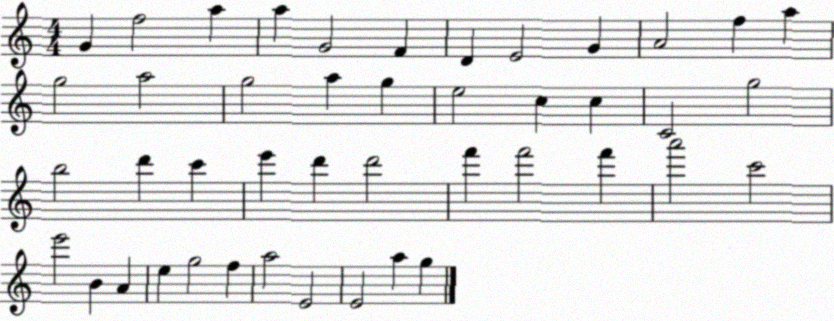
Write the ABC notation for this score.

X:1
T:
M:4/4
L:1/8
K:C
G2 f4 a2 | a2 G4 F2 | D2 E4 G2 | A4 f2 a2 |
g4 a4 | g4 a2 g2 | e4 c2 c2 | C4 g4 |
b4 d'2 c'2 | e'2 d'2 d'4 | f'2 f'4 f'2 | a'4 c'4 |
e'4 B2 A2 | e2 g4 f2 | a4 E4 | E4 a2 g2 |]